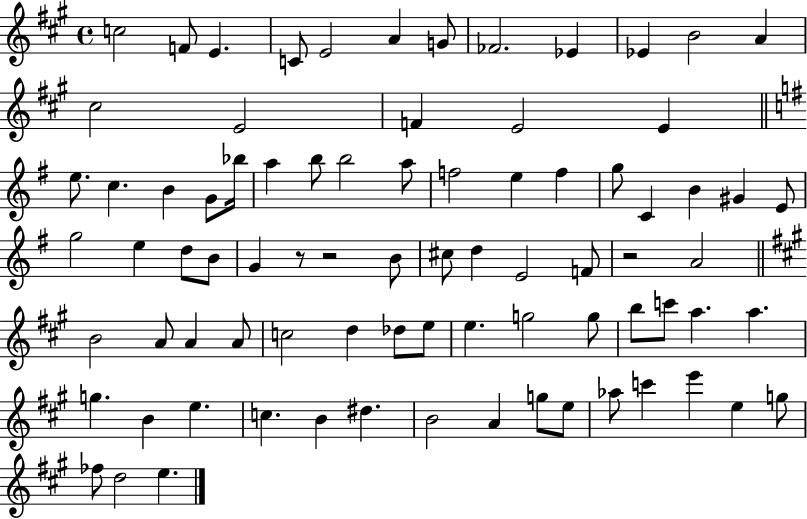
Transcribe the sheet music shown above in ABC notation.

X:1
T:
M:C
L:1/8
K:A
=c4 =F E3 | =C E4 A2 =G | _F6 _E2 | _E2 B4 A2 |
c4 E4 | =F2 E4 E2 ||
K:G
e3/2 c3 B2 G _b/2 | a2 b b4 a | =f4 e2 =f2 | g C2 B2 ^G2 E |
g4 e2 d B | G2 z z4 B | ^c d2 E4 =F | z4 A4 ||
K:A
B4 A A2 A | =c4 d2 _d e | e3 =g4 =g | b =c' a3 a3 |
=g3 B2 e3 | =c3 B2 ^d3 | B4 A2 =g e | _a =c'2 e'2 e2 =g |
_f d4 e3 |]